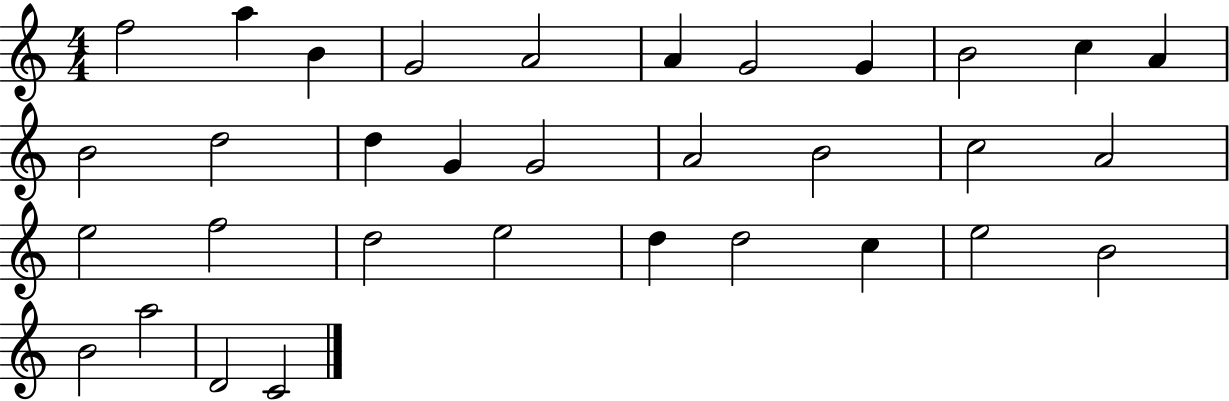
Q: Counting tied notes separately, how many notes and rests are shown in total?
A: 33